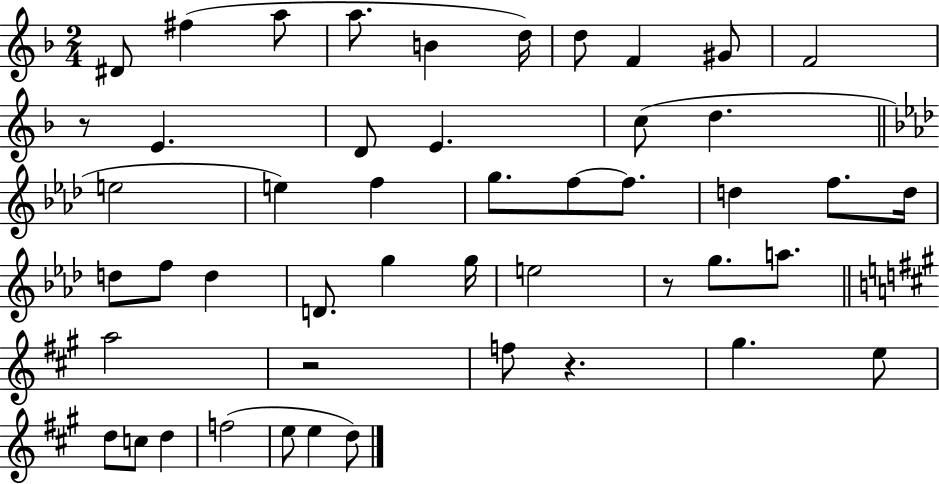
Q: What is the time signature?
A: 2/4